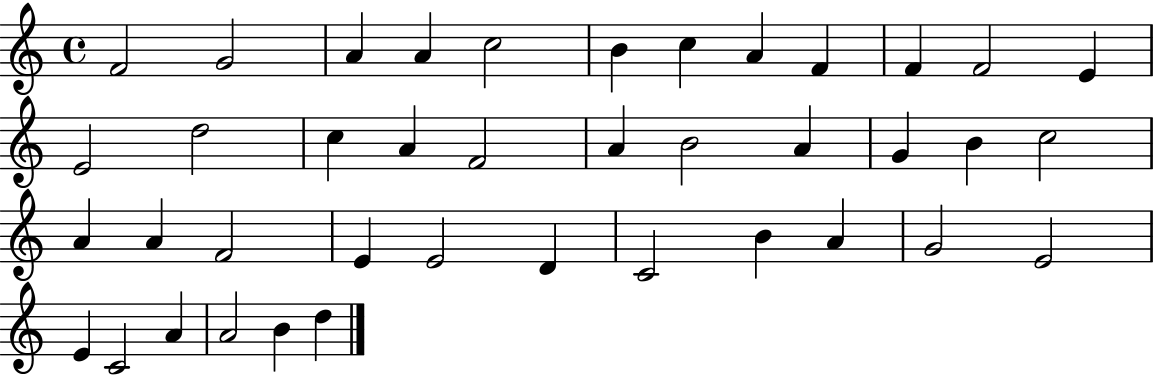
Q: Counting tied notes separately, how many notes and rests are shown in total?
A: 40